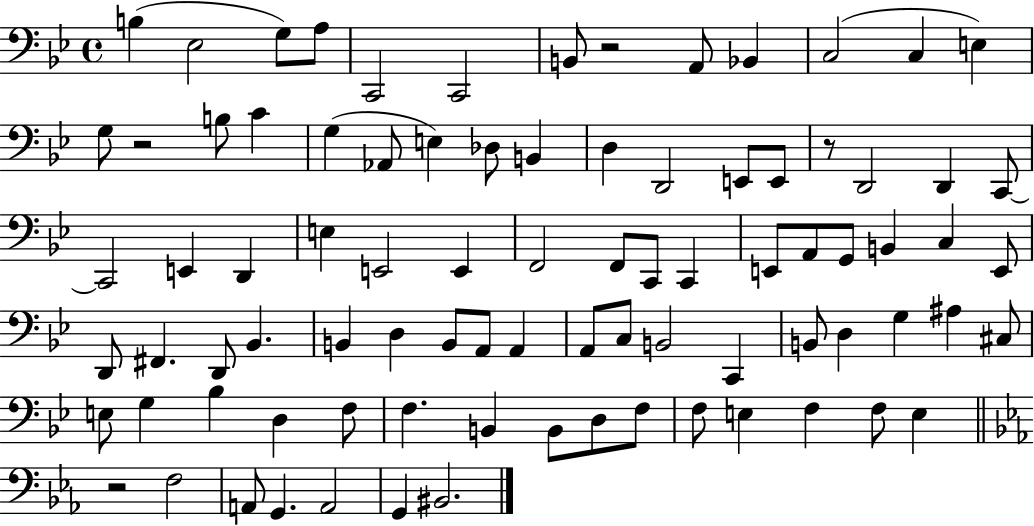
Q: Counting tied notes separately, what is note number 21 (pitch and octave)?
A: D3